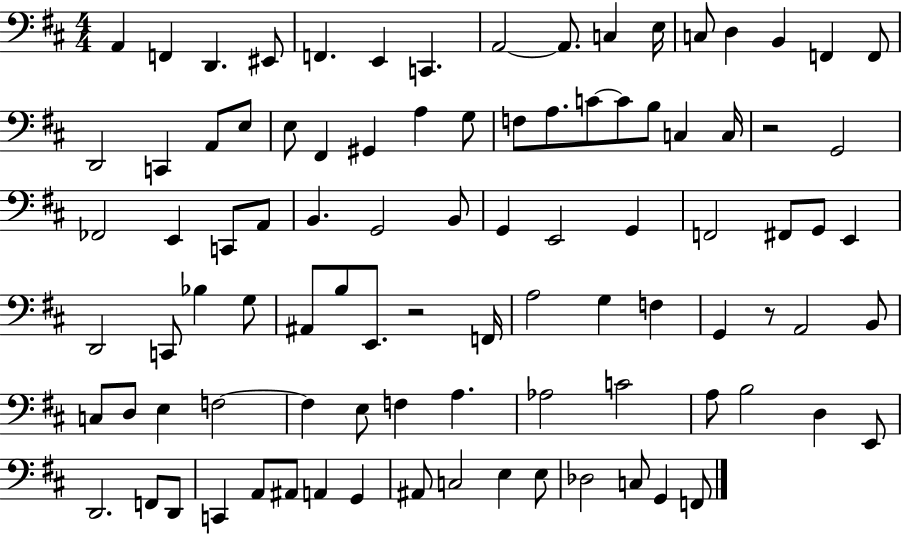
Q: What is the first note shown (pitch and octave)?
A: A2